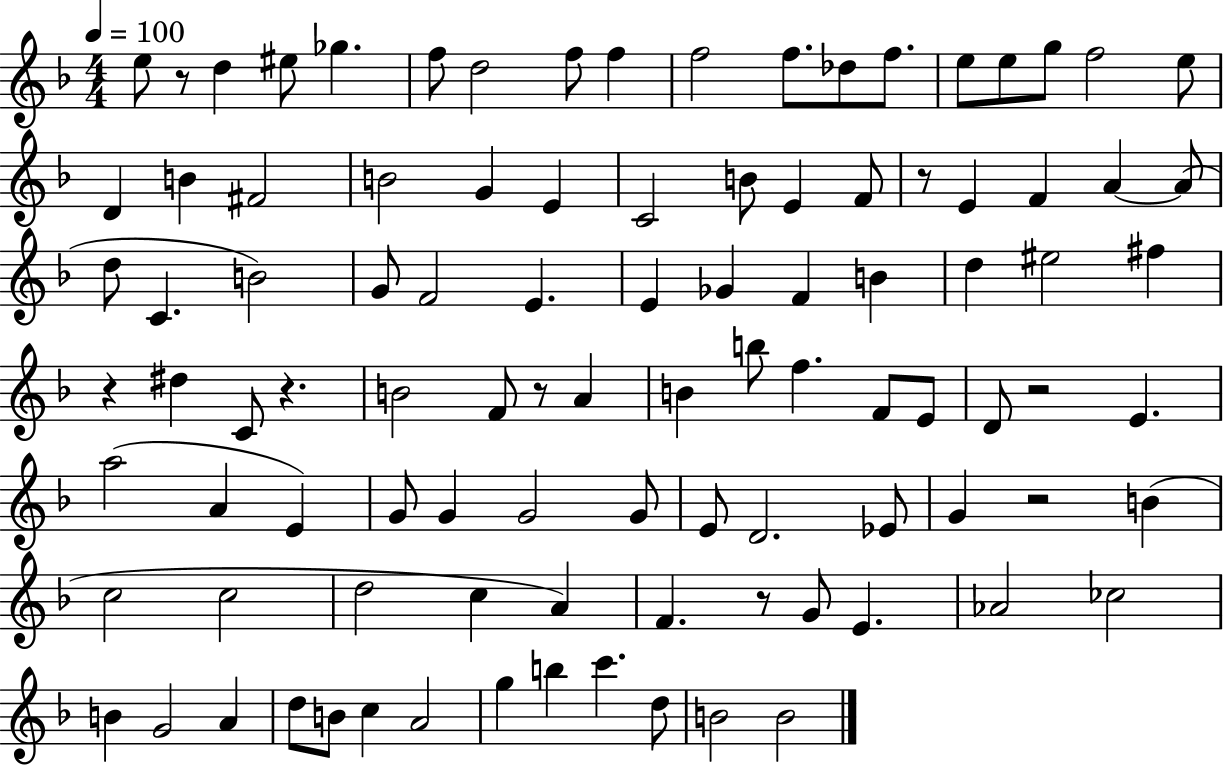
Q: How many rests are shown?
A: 8